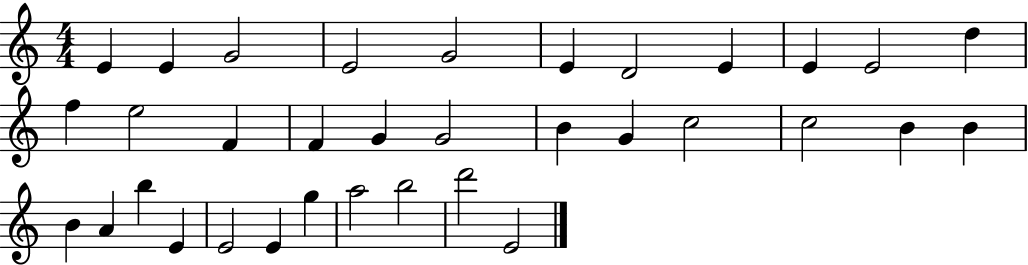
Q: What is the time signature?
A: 4/4